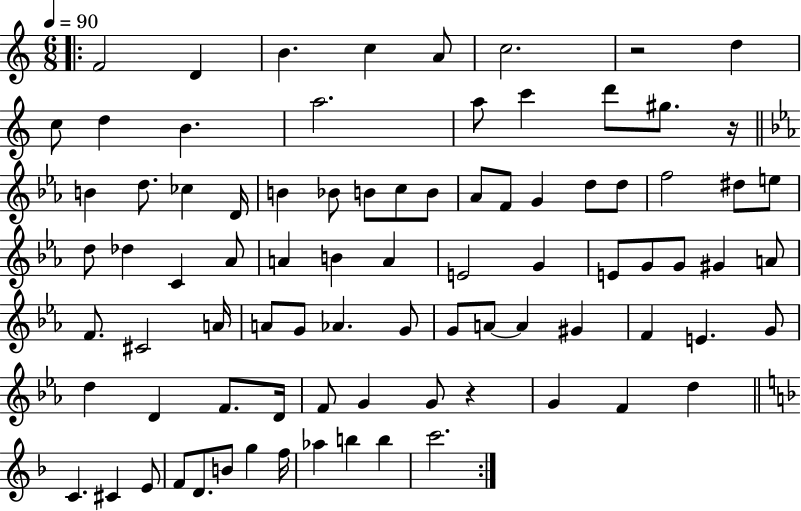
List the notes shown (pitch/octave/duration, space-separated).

F4/h D4/q B4/q. C5/q A4/e C5/h. R/h D5/q C5/e D5/q B4/q. A5/h. A5/e C6/q D6/e G#5/e. R/s B4/q D5/e. Cb5/q D4/s B4/q Bb4/e B4/e C5/e B4/e Ab4/e F4/e G4/q D5/e D5/e F5/h D#5/e E5/e D5/e Db5/q C4/q Ab4/e A4/q B4/q A4/q E4/h G4/q E4/e G4/e G4/e G#4/q A4/e F4/e. C#4/h A4/s A4/e G4/e Ab4/q. G4/e G4/e A4/e A4/q G#4/q F4/q E4/q. G4/e D5/q D4/q F4/e. D4/s F4/e G4/q G4/e R/q G4/q F4/q D5/q C4/q. C#4/q E4/e F4/e D4/e. B4/e G5/q F5/s Ab5/q B5/q B5/q C6/h.